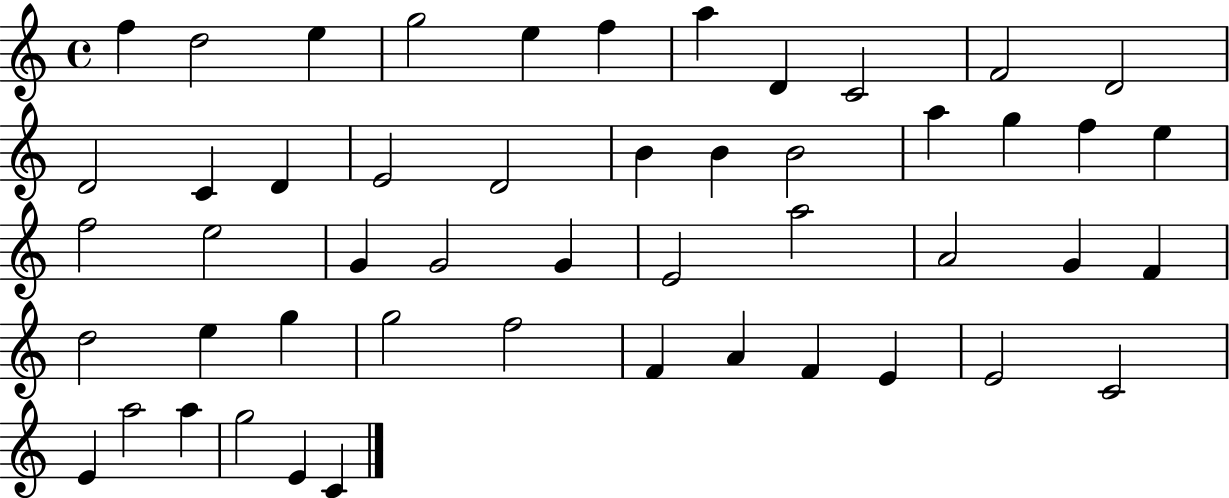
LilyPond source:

{
  \clef treble
  \time 4/4
  \defaultTimeSignature
  \key c \major
  f''4 d''2 e''4 | g''2 e''4 f''4 | a''4 d'4 c'2 | f'2 d'2 | \break d'2 c'4 d'4 | e'2 d'2 | b'4 b'4 b'2 | a''4 g''4 f''4 e''4 | \break f''2 e''2 | g'4 g'2 g'4 | e'2 a''2 | a'2 g'4 f'4 | \break d''2 e''4 g''4 | g''2 f''2 | f'4 a'4 f'4 e'4 | e'2 c'2 | \break e'4 a''2 a''4 | g''2 e'4 c'4 | \bar "|."
}